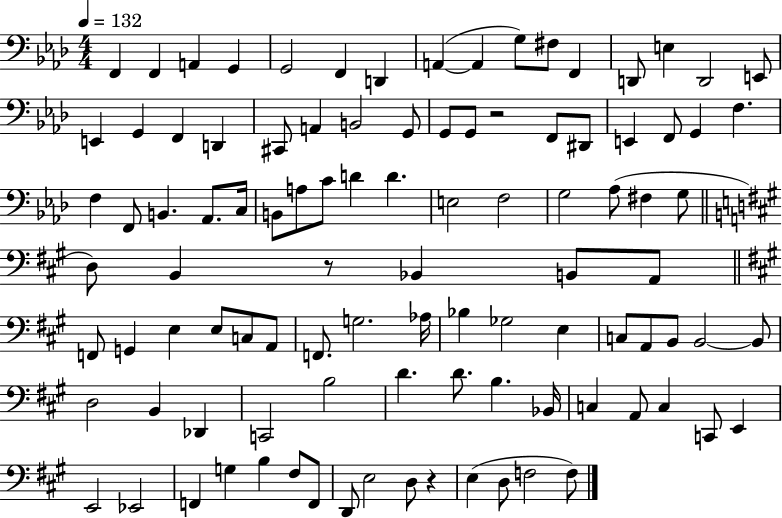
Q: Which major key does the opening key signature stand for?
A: Ab major